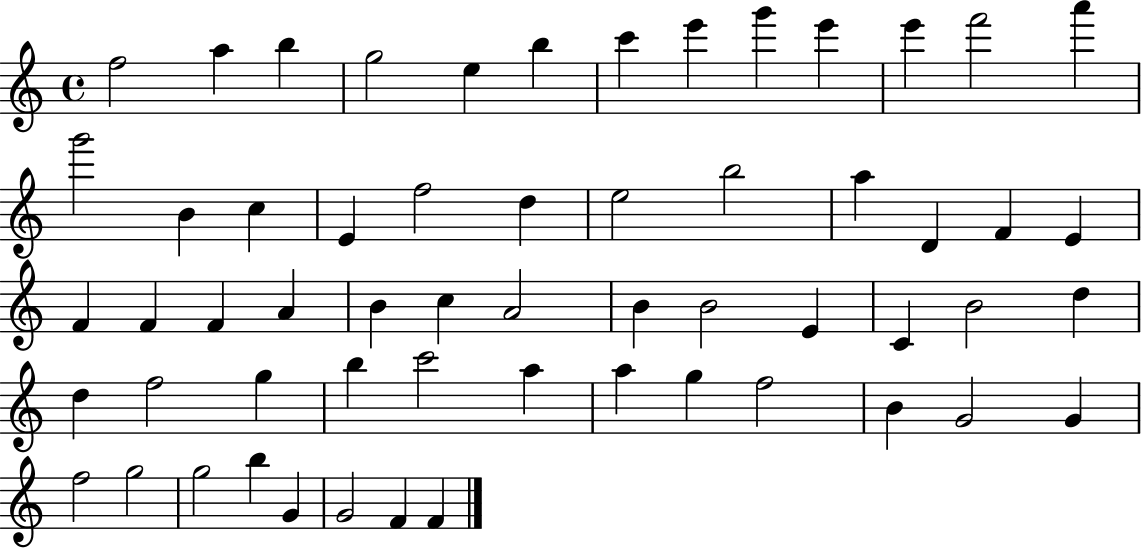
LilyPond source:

{
  \clef treble
  \time 4/4
  \defaultTimeSignature
  \key c \major
  f''2 a''4 b''4 | g''2 e''4 b''4 | c'''4 e'''4 g'''4 e'''4 | e'''4 f'''2 a'''4 | \break g'''2 b'4 c''4 | e'4 f''2 d''4 | e''2 b''2 | a''4 d'4 f'4 e'4 | \break f'4 f'4 f'4 a'4 | b'4 c''4 a'2 | b'4 b'2 e'4 | c'4 b'2 d''4 | \break d''4 f''2 g''4 | b''4 c'''2 a''4 | a''4 g''4 f''2 | b'4 g'2 g'4 | \break f''2 g''2 | g''2 b''4 g'4 | g'2 f'4 f'4 | \bar "|."
}